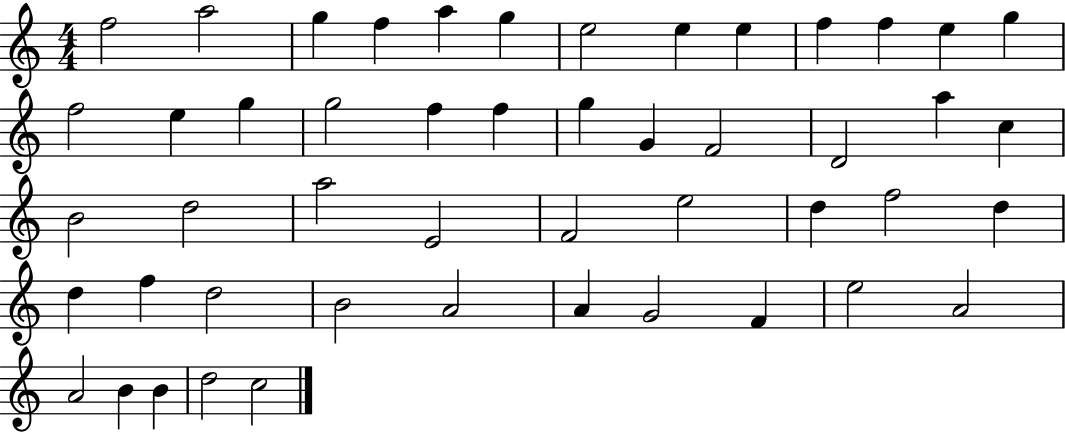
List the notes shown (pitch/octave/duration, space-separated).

F5/h A5/h G5/q F5/q A5/q G5/q E5/h E5/q E5/q F5/q F5/q E5/q G5/q F5/h E5/q G5/q G5/h F5/q F5/q G5/q G4/q F4/h D4/h A5/q C5/q B4/h D5/h A5/h E4/h F4/h E5/h D5/q F5/h D5/q D5/q F5/q D5/h B4/h A4/h A4/q G4/h F4/q E5/h A4/h A4/h B4/q B4/q D5/h C5/h